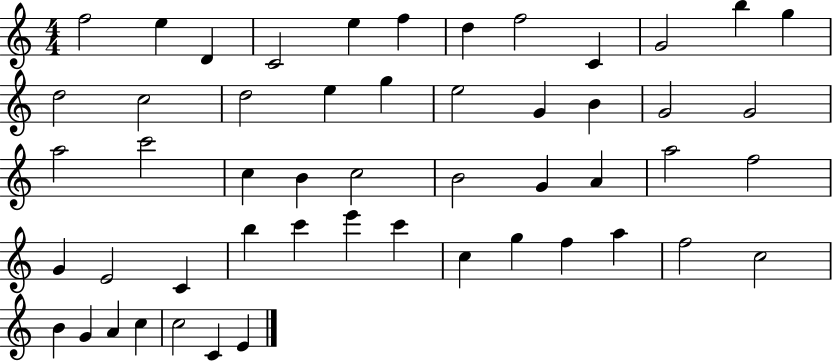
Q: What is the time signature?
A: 4/4